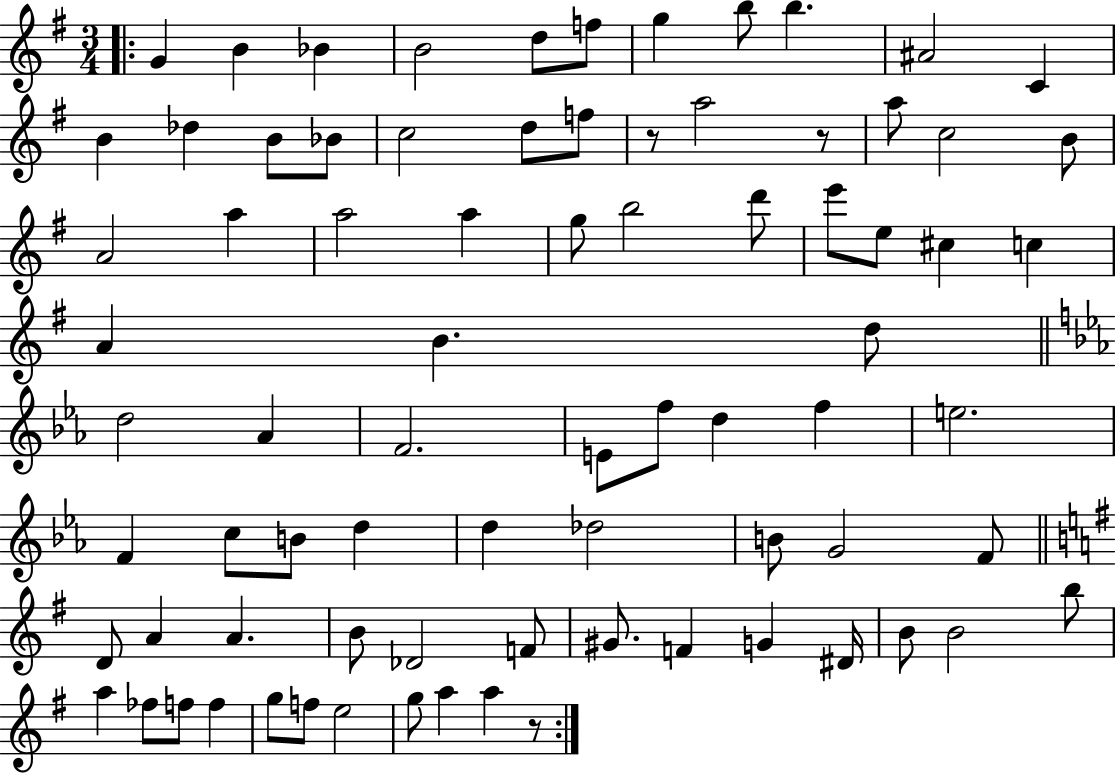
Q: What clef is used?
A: treble